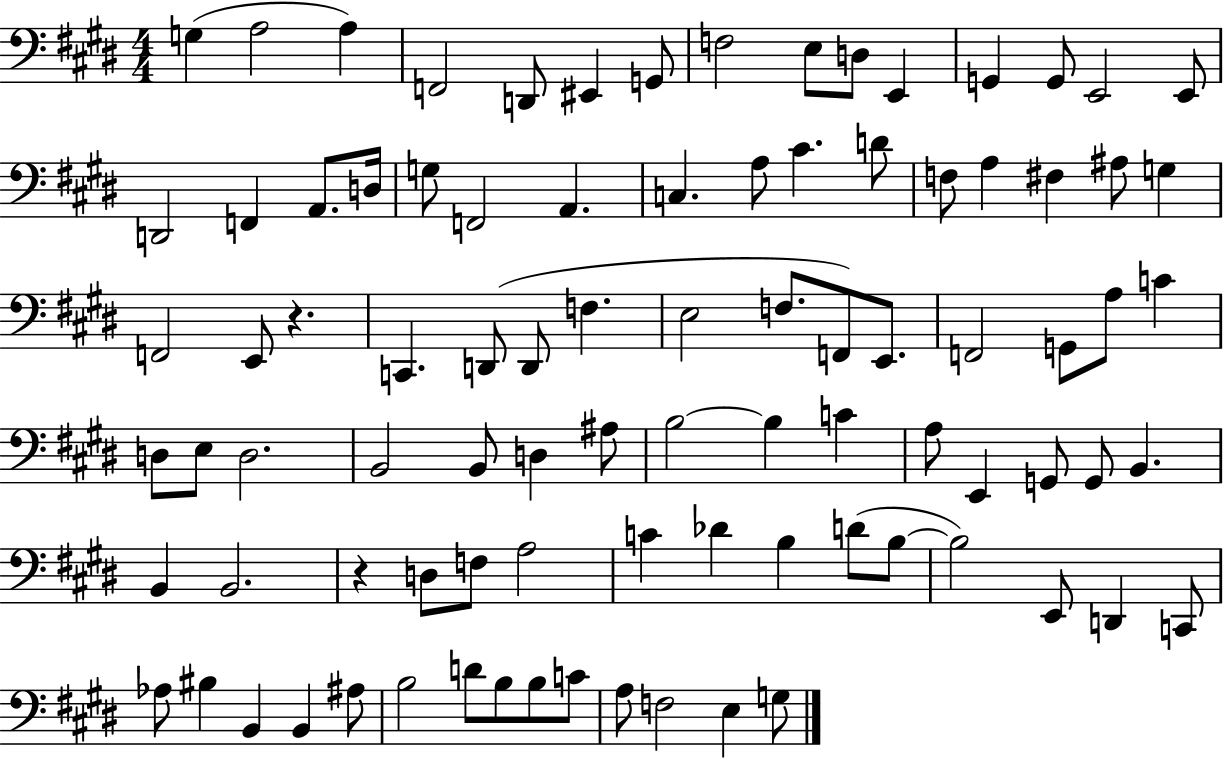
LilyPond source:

{
  \clef bass
  \numericTimeSignature
  \time 4/4
  \key e \major
  g4( a2 a4) | f,2 d,8 eis,4 g,8 | f2 e8 d8 e,4 | g,4 g,8 e,2 e,8 | \break d,2 f,4 a,8. d16 | g8 f,2 a,4. | c4. a8 cis'4. d'8 | f8 a4 fis4 ais8 g4 | \break f,2 e,8 r4. | c,4. d,8( d,8 f4. | e2 f8. f,8) e,8. | f,2 g,8 a8 c'4 | \break d8 e8 d2. | b,2 b,8 d4 ais8 | b2~ b4 c'4 | a8 e,4 g,8 g,8 b,4. | \break b,4 b,2. | r4 d8 f8 a2 | c'4 des'4 b4 d'8( b8~ | b2) e,8 d,4 c,8 | \break aes8 bis4 b,4 b,4 ais8 | b2 d'8 b8 b8 c'8 | a8 f2 e4 g8 | \bar "|."
}